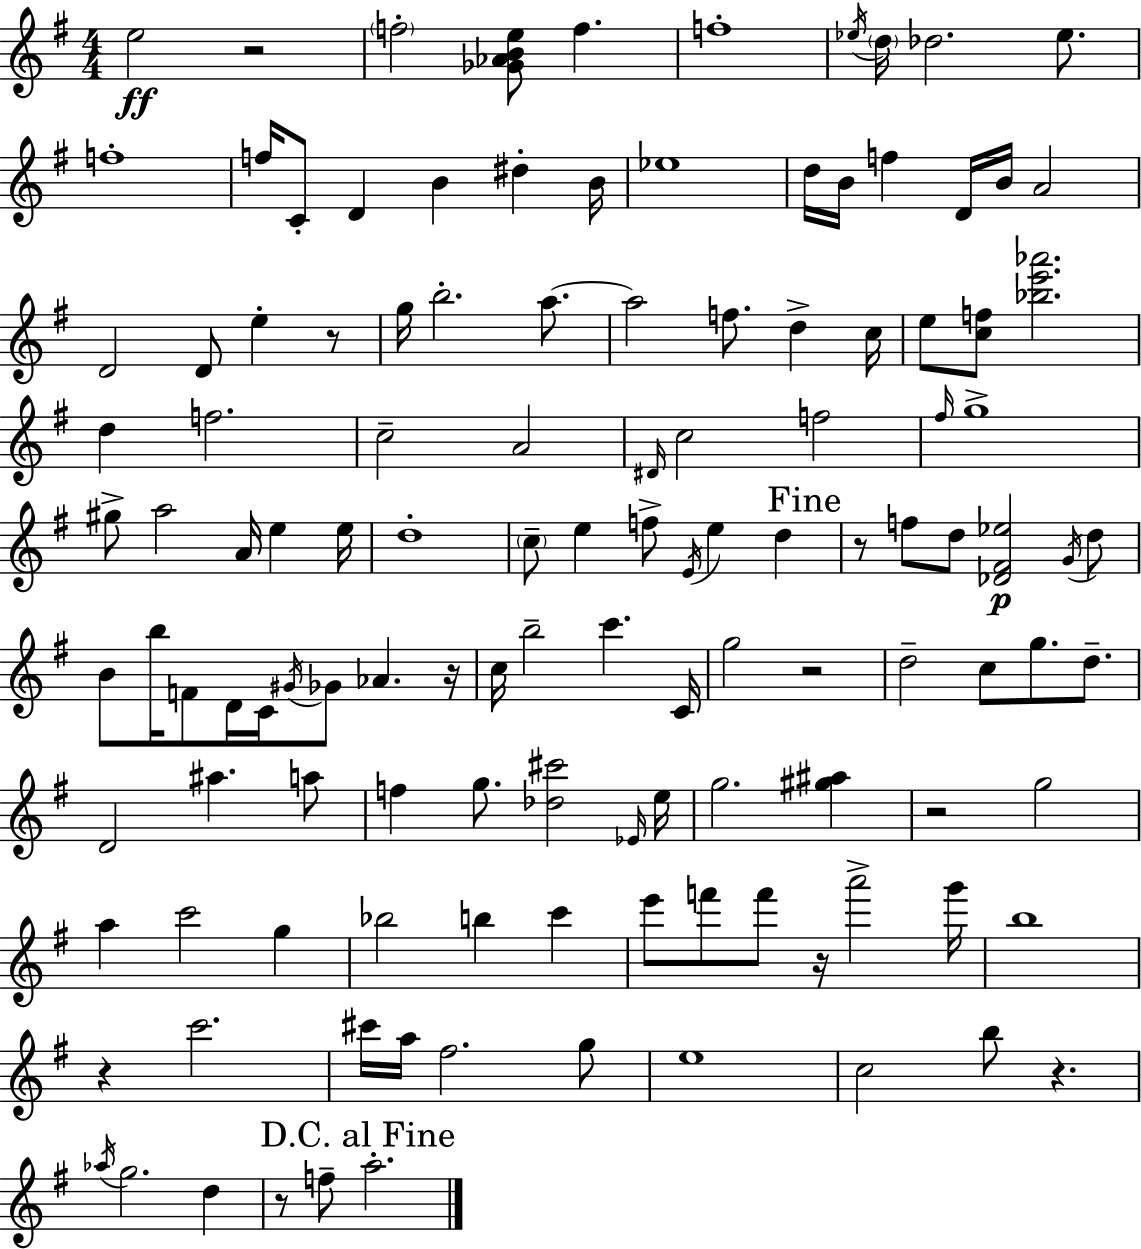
E5/h R/h F5/h [Gb4,Ab4,B4,E5]/e F5/q. F5/w {Eb5/s} D5/s Db5/h. Eb5/e. F5/w F5/s C4/e D4/q B4/q D#5/q B4/s Eb5/w D5/s B4/s F5/q D4/s B4/s A4/h D4/h D4/e E5/q R/e G5/s B5/h. A5/e. A5/h F5/e. D5/q C5/s E5/e [C5,F5]/e [Bb5,E6,Ab6]/h. D5/q F5/h. C5/h A4/h {D#4/s} C5/h F5/h {F#5/s} G5/w G#5/e A5/h A4/s E5/q E5/s D5/w C5/e E5/q F5/e {E4/s} E5/q D5/q R/e F5/e D5/e [Db4,F#4,Eb5]/h {G4/s} D5/e B4/e B5/s F4/e D4/s C4/s {G#4/s} Gb4/e Ab4/q. R/s C5/s B5/h C6/q. C4/s G5/h R/h D5/h C5/e G5/e. D5/e. D4/h A#5/q. A5/e F5/q G5/e. [Db5,C#6]/h {Eb4/s} E5/s G5/h. [G#5,A#5]/q R/h G5/h A5/q C6/h G5/q Bb5/h B5/q C6/q E6/e F6/e F6/e R/s A6/h G6/s B5/w R/q C6/h. C#6/s A5/s F#5/h. G5/e E5/w C5/h B5/e R/q. {Ab5/s} G5/h. D5/q R/e F5/e A5/h.